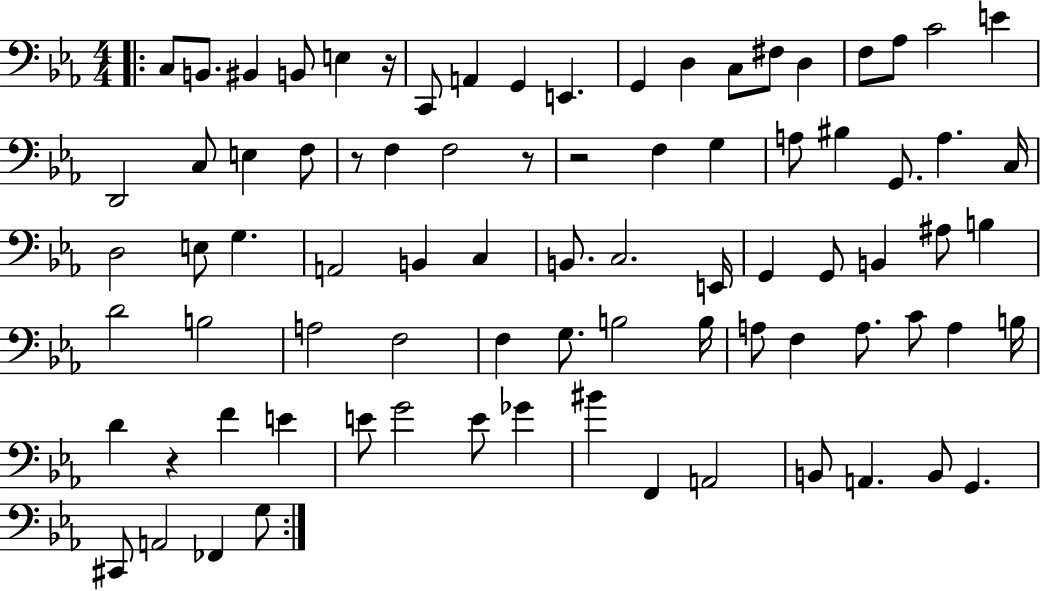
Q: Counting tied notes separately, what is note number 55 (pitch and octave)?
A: F3